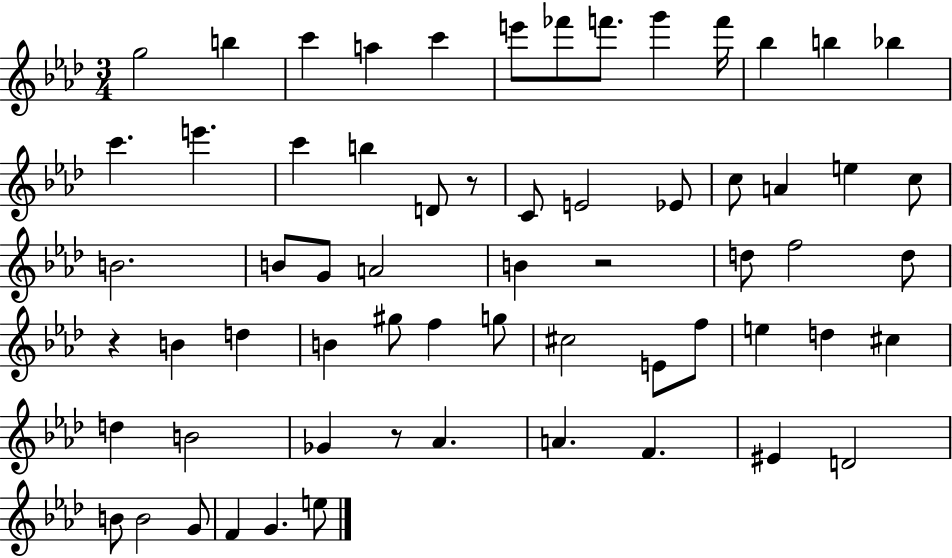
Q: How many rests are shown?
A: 4